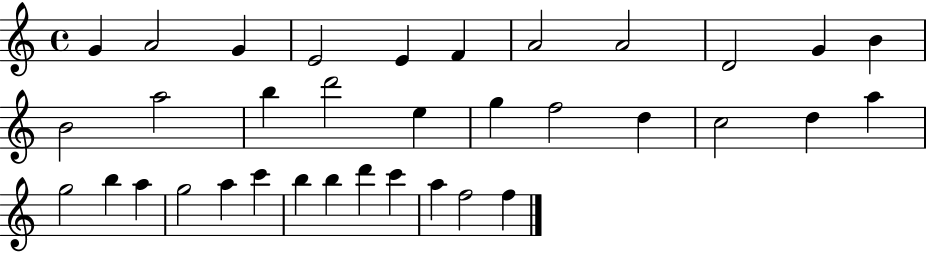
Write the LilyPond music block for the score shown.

{
  \clef treble
  \time 4/4
  \defaultTimeSignature
  \key c \major
  g'4 a'2 g'4 | e'2 e'4 f'4 | a'2 a'2 | d'2 g'4 b'4 | \break b'2 a''2 | b''4 d'''2 e''4 | g''4 f''2 d''4 | c''2 d''4 a''4 | \break g''2 b''4 a''4 | g''2 a''4 c'''4 | b''4 b''4 d'''4 c'''4 | a''4 f''2 f''4 | \break \bar "|."
}